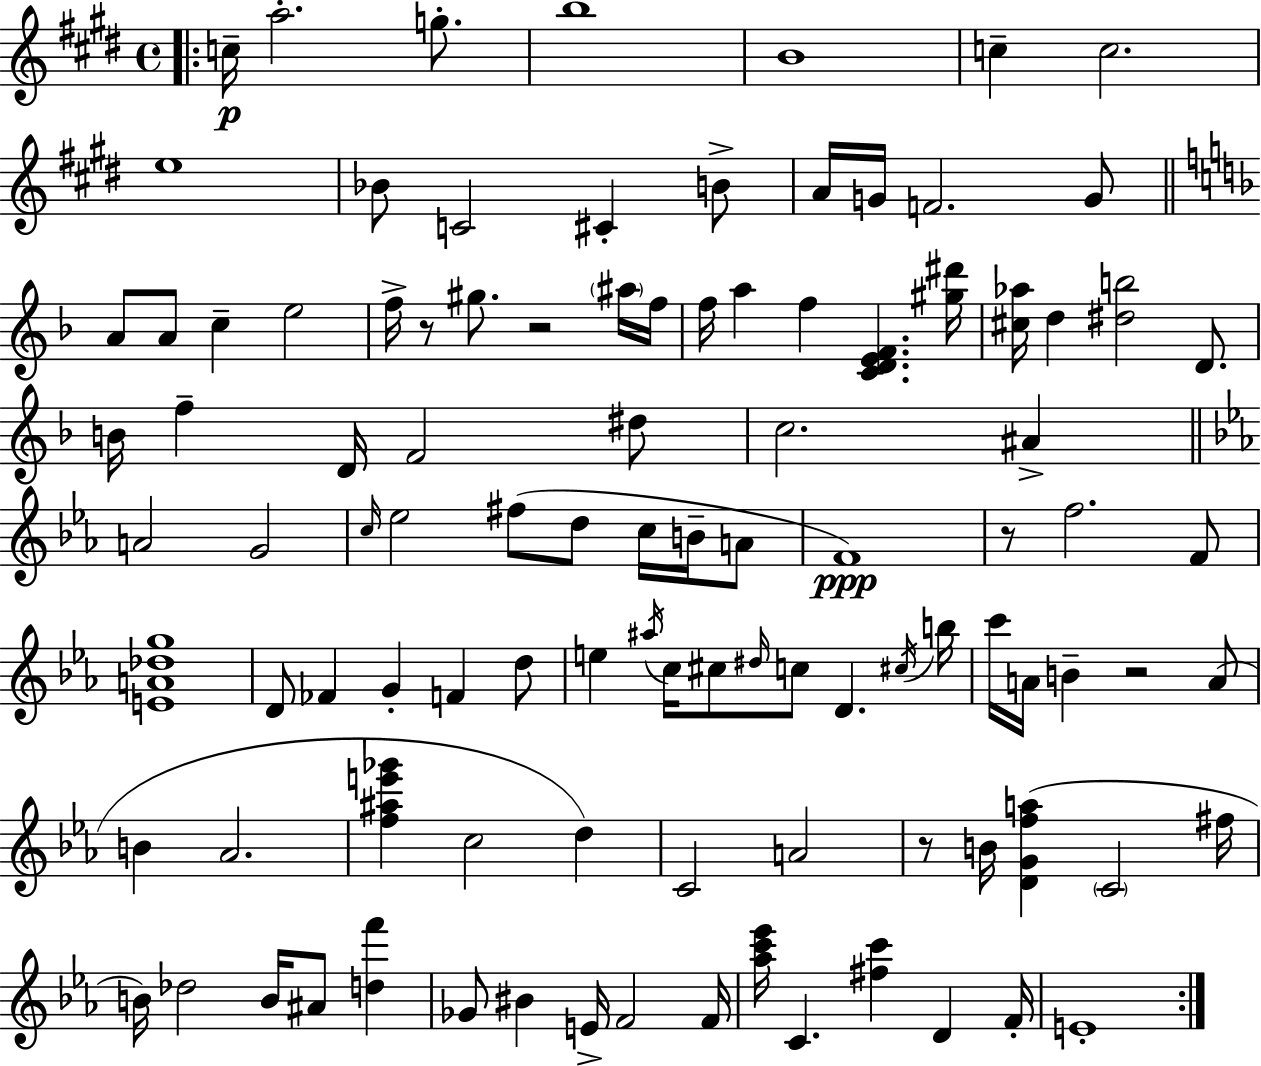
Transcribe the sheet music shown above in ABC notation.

X:1
T:
M:C
L:1/8
K:E
|: !p!!tenuto!=c/2 .a6 .=g3/2 | b8 | B8 | !tenuto!=c2 =c6 |
e8 | _B =C4 .^C2 !accent!=B | A/2 =G/2 =F6 =G ||
K:Dm
A A !tenuto!c2 e4 | !accent!f/2 z ^g3/2 z4 ^a/2 f/2 | f/2 a2 f2 [CDEF]3 [^g^d']/2 | [^c_a]/2 d2 [^d=b]4 =D3/2 |
=B/2 !tenuto!f2 D/2 F4 ^d | c6 !accent!^A2 ||
K:Eb
=A4 G4 | {c/2} e4 (^f d c/2 !tenuto!=B/2 =A | !ppp!F8) | z f6 F |
[=E=A_dg]8 | D _F2 .G2 =F2 d | =e2 {/^a/2} c/2 ^c {^d/2} =c =D3 {/^c/2} =b/2 | c'/2 =A/2 !tenuto!=B2 z4 (=A |
=B2 A6 | [f^a=e'_g']2 c4 d2) | C4 =A4 | z =B/2 ([DGf=a]2 C4 ^f/2 |
=B/2) _d4 =B/2 ^A [=df']2 | _G ^B2 !accent!=E/2 F4 F/2 | [ac'e']/2 C3 [^fc']2 D2 .=F/2 | .=E8 :|